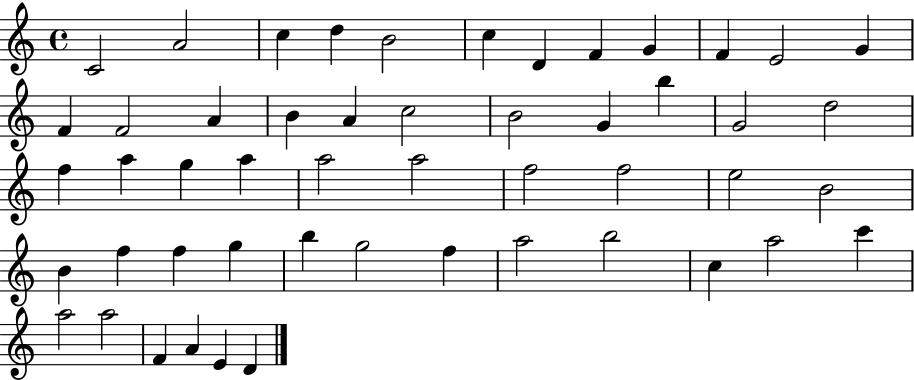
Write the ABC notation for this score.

X:1
T:
M:C
L:1/8
K:C
C4 A4 | c2 d2 B4 | c2 D2 F2 G2 | F2 E4 G2 |
F2 F4 A2 | B2 A2 c4 | B4 G2 b2 | G4 d4 |
f2 a2 g2 a2 | a4 a4 | f4 f4 | e4 B4 |
B2 f2 f2 g2 | b2 g4 f2 | a4 b4 | c2 a4 c'2 |
a4 a4 | F2 A2 E2 D2 |]